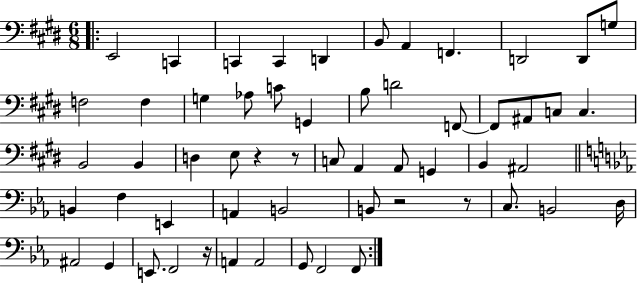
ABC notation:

X:1
T:
M:6/8
L:1/8
K:E clef=bass
|: E,,4 =C,,2 | =C,,2 =C,,2 =D,,2 | B,, A,,2 =F,,3 | =D,,4 =D,, =G, |
=F,4 =F,2 | =G,2 _A, =C =G,,2 | B, =D4 =F,,- | =F,, ^A,, =C, =C,3 |
B,,4 B,,2 | =D,2 E, z2 z | =C, A,,2 A,, =G,,2 | B,,2 ^A,,4 ||
K:Eb clef=bass
=B,,2 F,2 =E,,2 | =A,,2 =B,,4 | =B,, z4 z | C,3/2 =B,,4 D,/2 |
^A,,4 G,,2 | =E,,3/2 F,,4 z/2 | =A,,2 =A,,4 | G,, F,,4 F,, :|